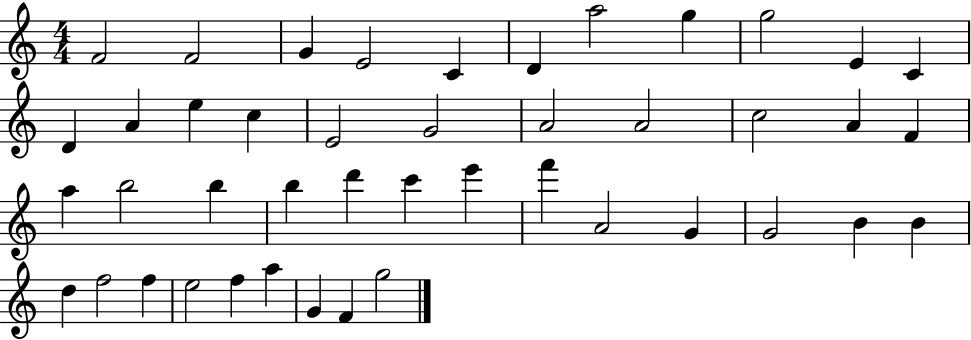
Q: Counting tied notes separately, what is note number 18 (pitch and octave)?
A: A4